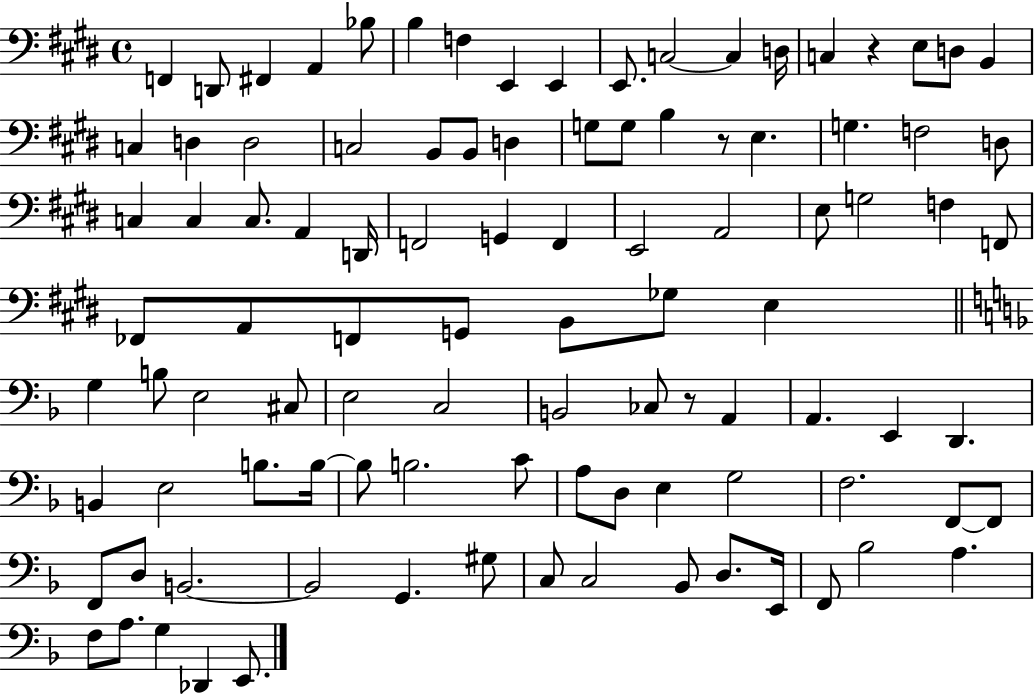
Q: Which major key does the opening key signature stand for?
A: E major